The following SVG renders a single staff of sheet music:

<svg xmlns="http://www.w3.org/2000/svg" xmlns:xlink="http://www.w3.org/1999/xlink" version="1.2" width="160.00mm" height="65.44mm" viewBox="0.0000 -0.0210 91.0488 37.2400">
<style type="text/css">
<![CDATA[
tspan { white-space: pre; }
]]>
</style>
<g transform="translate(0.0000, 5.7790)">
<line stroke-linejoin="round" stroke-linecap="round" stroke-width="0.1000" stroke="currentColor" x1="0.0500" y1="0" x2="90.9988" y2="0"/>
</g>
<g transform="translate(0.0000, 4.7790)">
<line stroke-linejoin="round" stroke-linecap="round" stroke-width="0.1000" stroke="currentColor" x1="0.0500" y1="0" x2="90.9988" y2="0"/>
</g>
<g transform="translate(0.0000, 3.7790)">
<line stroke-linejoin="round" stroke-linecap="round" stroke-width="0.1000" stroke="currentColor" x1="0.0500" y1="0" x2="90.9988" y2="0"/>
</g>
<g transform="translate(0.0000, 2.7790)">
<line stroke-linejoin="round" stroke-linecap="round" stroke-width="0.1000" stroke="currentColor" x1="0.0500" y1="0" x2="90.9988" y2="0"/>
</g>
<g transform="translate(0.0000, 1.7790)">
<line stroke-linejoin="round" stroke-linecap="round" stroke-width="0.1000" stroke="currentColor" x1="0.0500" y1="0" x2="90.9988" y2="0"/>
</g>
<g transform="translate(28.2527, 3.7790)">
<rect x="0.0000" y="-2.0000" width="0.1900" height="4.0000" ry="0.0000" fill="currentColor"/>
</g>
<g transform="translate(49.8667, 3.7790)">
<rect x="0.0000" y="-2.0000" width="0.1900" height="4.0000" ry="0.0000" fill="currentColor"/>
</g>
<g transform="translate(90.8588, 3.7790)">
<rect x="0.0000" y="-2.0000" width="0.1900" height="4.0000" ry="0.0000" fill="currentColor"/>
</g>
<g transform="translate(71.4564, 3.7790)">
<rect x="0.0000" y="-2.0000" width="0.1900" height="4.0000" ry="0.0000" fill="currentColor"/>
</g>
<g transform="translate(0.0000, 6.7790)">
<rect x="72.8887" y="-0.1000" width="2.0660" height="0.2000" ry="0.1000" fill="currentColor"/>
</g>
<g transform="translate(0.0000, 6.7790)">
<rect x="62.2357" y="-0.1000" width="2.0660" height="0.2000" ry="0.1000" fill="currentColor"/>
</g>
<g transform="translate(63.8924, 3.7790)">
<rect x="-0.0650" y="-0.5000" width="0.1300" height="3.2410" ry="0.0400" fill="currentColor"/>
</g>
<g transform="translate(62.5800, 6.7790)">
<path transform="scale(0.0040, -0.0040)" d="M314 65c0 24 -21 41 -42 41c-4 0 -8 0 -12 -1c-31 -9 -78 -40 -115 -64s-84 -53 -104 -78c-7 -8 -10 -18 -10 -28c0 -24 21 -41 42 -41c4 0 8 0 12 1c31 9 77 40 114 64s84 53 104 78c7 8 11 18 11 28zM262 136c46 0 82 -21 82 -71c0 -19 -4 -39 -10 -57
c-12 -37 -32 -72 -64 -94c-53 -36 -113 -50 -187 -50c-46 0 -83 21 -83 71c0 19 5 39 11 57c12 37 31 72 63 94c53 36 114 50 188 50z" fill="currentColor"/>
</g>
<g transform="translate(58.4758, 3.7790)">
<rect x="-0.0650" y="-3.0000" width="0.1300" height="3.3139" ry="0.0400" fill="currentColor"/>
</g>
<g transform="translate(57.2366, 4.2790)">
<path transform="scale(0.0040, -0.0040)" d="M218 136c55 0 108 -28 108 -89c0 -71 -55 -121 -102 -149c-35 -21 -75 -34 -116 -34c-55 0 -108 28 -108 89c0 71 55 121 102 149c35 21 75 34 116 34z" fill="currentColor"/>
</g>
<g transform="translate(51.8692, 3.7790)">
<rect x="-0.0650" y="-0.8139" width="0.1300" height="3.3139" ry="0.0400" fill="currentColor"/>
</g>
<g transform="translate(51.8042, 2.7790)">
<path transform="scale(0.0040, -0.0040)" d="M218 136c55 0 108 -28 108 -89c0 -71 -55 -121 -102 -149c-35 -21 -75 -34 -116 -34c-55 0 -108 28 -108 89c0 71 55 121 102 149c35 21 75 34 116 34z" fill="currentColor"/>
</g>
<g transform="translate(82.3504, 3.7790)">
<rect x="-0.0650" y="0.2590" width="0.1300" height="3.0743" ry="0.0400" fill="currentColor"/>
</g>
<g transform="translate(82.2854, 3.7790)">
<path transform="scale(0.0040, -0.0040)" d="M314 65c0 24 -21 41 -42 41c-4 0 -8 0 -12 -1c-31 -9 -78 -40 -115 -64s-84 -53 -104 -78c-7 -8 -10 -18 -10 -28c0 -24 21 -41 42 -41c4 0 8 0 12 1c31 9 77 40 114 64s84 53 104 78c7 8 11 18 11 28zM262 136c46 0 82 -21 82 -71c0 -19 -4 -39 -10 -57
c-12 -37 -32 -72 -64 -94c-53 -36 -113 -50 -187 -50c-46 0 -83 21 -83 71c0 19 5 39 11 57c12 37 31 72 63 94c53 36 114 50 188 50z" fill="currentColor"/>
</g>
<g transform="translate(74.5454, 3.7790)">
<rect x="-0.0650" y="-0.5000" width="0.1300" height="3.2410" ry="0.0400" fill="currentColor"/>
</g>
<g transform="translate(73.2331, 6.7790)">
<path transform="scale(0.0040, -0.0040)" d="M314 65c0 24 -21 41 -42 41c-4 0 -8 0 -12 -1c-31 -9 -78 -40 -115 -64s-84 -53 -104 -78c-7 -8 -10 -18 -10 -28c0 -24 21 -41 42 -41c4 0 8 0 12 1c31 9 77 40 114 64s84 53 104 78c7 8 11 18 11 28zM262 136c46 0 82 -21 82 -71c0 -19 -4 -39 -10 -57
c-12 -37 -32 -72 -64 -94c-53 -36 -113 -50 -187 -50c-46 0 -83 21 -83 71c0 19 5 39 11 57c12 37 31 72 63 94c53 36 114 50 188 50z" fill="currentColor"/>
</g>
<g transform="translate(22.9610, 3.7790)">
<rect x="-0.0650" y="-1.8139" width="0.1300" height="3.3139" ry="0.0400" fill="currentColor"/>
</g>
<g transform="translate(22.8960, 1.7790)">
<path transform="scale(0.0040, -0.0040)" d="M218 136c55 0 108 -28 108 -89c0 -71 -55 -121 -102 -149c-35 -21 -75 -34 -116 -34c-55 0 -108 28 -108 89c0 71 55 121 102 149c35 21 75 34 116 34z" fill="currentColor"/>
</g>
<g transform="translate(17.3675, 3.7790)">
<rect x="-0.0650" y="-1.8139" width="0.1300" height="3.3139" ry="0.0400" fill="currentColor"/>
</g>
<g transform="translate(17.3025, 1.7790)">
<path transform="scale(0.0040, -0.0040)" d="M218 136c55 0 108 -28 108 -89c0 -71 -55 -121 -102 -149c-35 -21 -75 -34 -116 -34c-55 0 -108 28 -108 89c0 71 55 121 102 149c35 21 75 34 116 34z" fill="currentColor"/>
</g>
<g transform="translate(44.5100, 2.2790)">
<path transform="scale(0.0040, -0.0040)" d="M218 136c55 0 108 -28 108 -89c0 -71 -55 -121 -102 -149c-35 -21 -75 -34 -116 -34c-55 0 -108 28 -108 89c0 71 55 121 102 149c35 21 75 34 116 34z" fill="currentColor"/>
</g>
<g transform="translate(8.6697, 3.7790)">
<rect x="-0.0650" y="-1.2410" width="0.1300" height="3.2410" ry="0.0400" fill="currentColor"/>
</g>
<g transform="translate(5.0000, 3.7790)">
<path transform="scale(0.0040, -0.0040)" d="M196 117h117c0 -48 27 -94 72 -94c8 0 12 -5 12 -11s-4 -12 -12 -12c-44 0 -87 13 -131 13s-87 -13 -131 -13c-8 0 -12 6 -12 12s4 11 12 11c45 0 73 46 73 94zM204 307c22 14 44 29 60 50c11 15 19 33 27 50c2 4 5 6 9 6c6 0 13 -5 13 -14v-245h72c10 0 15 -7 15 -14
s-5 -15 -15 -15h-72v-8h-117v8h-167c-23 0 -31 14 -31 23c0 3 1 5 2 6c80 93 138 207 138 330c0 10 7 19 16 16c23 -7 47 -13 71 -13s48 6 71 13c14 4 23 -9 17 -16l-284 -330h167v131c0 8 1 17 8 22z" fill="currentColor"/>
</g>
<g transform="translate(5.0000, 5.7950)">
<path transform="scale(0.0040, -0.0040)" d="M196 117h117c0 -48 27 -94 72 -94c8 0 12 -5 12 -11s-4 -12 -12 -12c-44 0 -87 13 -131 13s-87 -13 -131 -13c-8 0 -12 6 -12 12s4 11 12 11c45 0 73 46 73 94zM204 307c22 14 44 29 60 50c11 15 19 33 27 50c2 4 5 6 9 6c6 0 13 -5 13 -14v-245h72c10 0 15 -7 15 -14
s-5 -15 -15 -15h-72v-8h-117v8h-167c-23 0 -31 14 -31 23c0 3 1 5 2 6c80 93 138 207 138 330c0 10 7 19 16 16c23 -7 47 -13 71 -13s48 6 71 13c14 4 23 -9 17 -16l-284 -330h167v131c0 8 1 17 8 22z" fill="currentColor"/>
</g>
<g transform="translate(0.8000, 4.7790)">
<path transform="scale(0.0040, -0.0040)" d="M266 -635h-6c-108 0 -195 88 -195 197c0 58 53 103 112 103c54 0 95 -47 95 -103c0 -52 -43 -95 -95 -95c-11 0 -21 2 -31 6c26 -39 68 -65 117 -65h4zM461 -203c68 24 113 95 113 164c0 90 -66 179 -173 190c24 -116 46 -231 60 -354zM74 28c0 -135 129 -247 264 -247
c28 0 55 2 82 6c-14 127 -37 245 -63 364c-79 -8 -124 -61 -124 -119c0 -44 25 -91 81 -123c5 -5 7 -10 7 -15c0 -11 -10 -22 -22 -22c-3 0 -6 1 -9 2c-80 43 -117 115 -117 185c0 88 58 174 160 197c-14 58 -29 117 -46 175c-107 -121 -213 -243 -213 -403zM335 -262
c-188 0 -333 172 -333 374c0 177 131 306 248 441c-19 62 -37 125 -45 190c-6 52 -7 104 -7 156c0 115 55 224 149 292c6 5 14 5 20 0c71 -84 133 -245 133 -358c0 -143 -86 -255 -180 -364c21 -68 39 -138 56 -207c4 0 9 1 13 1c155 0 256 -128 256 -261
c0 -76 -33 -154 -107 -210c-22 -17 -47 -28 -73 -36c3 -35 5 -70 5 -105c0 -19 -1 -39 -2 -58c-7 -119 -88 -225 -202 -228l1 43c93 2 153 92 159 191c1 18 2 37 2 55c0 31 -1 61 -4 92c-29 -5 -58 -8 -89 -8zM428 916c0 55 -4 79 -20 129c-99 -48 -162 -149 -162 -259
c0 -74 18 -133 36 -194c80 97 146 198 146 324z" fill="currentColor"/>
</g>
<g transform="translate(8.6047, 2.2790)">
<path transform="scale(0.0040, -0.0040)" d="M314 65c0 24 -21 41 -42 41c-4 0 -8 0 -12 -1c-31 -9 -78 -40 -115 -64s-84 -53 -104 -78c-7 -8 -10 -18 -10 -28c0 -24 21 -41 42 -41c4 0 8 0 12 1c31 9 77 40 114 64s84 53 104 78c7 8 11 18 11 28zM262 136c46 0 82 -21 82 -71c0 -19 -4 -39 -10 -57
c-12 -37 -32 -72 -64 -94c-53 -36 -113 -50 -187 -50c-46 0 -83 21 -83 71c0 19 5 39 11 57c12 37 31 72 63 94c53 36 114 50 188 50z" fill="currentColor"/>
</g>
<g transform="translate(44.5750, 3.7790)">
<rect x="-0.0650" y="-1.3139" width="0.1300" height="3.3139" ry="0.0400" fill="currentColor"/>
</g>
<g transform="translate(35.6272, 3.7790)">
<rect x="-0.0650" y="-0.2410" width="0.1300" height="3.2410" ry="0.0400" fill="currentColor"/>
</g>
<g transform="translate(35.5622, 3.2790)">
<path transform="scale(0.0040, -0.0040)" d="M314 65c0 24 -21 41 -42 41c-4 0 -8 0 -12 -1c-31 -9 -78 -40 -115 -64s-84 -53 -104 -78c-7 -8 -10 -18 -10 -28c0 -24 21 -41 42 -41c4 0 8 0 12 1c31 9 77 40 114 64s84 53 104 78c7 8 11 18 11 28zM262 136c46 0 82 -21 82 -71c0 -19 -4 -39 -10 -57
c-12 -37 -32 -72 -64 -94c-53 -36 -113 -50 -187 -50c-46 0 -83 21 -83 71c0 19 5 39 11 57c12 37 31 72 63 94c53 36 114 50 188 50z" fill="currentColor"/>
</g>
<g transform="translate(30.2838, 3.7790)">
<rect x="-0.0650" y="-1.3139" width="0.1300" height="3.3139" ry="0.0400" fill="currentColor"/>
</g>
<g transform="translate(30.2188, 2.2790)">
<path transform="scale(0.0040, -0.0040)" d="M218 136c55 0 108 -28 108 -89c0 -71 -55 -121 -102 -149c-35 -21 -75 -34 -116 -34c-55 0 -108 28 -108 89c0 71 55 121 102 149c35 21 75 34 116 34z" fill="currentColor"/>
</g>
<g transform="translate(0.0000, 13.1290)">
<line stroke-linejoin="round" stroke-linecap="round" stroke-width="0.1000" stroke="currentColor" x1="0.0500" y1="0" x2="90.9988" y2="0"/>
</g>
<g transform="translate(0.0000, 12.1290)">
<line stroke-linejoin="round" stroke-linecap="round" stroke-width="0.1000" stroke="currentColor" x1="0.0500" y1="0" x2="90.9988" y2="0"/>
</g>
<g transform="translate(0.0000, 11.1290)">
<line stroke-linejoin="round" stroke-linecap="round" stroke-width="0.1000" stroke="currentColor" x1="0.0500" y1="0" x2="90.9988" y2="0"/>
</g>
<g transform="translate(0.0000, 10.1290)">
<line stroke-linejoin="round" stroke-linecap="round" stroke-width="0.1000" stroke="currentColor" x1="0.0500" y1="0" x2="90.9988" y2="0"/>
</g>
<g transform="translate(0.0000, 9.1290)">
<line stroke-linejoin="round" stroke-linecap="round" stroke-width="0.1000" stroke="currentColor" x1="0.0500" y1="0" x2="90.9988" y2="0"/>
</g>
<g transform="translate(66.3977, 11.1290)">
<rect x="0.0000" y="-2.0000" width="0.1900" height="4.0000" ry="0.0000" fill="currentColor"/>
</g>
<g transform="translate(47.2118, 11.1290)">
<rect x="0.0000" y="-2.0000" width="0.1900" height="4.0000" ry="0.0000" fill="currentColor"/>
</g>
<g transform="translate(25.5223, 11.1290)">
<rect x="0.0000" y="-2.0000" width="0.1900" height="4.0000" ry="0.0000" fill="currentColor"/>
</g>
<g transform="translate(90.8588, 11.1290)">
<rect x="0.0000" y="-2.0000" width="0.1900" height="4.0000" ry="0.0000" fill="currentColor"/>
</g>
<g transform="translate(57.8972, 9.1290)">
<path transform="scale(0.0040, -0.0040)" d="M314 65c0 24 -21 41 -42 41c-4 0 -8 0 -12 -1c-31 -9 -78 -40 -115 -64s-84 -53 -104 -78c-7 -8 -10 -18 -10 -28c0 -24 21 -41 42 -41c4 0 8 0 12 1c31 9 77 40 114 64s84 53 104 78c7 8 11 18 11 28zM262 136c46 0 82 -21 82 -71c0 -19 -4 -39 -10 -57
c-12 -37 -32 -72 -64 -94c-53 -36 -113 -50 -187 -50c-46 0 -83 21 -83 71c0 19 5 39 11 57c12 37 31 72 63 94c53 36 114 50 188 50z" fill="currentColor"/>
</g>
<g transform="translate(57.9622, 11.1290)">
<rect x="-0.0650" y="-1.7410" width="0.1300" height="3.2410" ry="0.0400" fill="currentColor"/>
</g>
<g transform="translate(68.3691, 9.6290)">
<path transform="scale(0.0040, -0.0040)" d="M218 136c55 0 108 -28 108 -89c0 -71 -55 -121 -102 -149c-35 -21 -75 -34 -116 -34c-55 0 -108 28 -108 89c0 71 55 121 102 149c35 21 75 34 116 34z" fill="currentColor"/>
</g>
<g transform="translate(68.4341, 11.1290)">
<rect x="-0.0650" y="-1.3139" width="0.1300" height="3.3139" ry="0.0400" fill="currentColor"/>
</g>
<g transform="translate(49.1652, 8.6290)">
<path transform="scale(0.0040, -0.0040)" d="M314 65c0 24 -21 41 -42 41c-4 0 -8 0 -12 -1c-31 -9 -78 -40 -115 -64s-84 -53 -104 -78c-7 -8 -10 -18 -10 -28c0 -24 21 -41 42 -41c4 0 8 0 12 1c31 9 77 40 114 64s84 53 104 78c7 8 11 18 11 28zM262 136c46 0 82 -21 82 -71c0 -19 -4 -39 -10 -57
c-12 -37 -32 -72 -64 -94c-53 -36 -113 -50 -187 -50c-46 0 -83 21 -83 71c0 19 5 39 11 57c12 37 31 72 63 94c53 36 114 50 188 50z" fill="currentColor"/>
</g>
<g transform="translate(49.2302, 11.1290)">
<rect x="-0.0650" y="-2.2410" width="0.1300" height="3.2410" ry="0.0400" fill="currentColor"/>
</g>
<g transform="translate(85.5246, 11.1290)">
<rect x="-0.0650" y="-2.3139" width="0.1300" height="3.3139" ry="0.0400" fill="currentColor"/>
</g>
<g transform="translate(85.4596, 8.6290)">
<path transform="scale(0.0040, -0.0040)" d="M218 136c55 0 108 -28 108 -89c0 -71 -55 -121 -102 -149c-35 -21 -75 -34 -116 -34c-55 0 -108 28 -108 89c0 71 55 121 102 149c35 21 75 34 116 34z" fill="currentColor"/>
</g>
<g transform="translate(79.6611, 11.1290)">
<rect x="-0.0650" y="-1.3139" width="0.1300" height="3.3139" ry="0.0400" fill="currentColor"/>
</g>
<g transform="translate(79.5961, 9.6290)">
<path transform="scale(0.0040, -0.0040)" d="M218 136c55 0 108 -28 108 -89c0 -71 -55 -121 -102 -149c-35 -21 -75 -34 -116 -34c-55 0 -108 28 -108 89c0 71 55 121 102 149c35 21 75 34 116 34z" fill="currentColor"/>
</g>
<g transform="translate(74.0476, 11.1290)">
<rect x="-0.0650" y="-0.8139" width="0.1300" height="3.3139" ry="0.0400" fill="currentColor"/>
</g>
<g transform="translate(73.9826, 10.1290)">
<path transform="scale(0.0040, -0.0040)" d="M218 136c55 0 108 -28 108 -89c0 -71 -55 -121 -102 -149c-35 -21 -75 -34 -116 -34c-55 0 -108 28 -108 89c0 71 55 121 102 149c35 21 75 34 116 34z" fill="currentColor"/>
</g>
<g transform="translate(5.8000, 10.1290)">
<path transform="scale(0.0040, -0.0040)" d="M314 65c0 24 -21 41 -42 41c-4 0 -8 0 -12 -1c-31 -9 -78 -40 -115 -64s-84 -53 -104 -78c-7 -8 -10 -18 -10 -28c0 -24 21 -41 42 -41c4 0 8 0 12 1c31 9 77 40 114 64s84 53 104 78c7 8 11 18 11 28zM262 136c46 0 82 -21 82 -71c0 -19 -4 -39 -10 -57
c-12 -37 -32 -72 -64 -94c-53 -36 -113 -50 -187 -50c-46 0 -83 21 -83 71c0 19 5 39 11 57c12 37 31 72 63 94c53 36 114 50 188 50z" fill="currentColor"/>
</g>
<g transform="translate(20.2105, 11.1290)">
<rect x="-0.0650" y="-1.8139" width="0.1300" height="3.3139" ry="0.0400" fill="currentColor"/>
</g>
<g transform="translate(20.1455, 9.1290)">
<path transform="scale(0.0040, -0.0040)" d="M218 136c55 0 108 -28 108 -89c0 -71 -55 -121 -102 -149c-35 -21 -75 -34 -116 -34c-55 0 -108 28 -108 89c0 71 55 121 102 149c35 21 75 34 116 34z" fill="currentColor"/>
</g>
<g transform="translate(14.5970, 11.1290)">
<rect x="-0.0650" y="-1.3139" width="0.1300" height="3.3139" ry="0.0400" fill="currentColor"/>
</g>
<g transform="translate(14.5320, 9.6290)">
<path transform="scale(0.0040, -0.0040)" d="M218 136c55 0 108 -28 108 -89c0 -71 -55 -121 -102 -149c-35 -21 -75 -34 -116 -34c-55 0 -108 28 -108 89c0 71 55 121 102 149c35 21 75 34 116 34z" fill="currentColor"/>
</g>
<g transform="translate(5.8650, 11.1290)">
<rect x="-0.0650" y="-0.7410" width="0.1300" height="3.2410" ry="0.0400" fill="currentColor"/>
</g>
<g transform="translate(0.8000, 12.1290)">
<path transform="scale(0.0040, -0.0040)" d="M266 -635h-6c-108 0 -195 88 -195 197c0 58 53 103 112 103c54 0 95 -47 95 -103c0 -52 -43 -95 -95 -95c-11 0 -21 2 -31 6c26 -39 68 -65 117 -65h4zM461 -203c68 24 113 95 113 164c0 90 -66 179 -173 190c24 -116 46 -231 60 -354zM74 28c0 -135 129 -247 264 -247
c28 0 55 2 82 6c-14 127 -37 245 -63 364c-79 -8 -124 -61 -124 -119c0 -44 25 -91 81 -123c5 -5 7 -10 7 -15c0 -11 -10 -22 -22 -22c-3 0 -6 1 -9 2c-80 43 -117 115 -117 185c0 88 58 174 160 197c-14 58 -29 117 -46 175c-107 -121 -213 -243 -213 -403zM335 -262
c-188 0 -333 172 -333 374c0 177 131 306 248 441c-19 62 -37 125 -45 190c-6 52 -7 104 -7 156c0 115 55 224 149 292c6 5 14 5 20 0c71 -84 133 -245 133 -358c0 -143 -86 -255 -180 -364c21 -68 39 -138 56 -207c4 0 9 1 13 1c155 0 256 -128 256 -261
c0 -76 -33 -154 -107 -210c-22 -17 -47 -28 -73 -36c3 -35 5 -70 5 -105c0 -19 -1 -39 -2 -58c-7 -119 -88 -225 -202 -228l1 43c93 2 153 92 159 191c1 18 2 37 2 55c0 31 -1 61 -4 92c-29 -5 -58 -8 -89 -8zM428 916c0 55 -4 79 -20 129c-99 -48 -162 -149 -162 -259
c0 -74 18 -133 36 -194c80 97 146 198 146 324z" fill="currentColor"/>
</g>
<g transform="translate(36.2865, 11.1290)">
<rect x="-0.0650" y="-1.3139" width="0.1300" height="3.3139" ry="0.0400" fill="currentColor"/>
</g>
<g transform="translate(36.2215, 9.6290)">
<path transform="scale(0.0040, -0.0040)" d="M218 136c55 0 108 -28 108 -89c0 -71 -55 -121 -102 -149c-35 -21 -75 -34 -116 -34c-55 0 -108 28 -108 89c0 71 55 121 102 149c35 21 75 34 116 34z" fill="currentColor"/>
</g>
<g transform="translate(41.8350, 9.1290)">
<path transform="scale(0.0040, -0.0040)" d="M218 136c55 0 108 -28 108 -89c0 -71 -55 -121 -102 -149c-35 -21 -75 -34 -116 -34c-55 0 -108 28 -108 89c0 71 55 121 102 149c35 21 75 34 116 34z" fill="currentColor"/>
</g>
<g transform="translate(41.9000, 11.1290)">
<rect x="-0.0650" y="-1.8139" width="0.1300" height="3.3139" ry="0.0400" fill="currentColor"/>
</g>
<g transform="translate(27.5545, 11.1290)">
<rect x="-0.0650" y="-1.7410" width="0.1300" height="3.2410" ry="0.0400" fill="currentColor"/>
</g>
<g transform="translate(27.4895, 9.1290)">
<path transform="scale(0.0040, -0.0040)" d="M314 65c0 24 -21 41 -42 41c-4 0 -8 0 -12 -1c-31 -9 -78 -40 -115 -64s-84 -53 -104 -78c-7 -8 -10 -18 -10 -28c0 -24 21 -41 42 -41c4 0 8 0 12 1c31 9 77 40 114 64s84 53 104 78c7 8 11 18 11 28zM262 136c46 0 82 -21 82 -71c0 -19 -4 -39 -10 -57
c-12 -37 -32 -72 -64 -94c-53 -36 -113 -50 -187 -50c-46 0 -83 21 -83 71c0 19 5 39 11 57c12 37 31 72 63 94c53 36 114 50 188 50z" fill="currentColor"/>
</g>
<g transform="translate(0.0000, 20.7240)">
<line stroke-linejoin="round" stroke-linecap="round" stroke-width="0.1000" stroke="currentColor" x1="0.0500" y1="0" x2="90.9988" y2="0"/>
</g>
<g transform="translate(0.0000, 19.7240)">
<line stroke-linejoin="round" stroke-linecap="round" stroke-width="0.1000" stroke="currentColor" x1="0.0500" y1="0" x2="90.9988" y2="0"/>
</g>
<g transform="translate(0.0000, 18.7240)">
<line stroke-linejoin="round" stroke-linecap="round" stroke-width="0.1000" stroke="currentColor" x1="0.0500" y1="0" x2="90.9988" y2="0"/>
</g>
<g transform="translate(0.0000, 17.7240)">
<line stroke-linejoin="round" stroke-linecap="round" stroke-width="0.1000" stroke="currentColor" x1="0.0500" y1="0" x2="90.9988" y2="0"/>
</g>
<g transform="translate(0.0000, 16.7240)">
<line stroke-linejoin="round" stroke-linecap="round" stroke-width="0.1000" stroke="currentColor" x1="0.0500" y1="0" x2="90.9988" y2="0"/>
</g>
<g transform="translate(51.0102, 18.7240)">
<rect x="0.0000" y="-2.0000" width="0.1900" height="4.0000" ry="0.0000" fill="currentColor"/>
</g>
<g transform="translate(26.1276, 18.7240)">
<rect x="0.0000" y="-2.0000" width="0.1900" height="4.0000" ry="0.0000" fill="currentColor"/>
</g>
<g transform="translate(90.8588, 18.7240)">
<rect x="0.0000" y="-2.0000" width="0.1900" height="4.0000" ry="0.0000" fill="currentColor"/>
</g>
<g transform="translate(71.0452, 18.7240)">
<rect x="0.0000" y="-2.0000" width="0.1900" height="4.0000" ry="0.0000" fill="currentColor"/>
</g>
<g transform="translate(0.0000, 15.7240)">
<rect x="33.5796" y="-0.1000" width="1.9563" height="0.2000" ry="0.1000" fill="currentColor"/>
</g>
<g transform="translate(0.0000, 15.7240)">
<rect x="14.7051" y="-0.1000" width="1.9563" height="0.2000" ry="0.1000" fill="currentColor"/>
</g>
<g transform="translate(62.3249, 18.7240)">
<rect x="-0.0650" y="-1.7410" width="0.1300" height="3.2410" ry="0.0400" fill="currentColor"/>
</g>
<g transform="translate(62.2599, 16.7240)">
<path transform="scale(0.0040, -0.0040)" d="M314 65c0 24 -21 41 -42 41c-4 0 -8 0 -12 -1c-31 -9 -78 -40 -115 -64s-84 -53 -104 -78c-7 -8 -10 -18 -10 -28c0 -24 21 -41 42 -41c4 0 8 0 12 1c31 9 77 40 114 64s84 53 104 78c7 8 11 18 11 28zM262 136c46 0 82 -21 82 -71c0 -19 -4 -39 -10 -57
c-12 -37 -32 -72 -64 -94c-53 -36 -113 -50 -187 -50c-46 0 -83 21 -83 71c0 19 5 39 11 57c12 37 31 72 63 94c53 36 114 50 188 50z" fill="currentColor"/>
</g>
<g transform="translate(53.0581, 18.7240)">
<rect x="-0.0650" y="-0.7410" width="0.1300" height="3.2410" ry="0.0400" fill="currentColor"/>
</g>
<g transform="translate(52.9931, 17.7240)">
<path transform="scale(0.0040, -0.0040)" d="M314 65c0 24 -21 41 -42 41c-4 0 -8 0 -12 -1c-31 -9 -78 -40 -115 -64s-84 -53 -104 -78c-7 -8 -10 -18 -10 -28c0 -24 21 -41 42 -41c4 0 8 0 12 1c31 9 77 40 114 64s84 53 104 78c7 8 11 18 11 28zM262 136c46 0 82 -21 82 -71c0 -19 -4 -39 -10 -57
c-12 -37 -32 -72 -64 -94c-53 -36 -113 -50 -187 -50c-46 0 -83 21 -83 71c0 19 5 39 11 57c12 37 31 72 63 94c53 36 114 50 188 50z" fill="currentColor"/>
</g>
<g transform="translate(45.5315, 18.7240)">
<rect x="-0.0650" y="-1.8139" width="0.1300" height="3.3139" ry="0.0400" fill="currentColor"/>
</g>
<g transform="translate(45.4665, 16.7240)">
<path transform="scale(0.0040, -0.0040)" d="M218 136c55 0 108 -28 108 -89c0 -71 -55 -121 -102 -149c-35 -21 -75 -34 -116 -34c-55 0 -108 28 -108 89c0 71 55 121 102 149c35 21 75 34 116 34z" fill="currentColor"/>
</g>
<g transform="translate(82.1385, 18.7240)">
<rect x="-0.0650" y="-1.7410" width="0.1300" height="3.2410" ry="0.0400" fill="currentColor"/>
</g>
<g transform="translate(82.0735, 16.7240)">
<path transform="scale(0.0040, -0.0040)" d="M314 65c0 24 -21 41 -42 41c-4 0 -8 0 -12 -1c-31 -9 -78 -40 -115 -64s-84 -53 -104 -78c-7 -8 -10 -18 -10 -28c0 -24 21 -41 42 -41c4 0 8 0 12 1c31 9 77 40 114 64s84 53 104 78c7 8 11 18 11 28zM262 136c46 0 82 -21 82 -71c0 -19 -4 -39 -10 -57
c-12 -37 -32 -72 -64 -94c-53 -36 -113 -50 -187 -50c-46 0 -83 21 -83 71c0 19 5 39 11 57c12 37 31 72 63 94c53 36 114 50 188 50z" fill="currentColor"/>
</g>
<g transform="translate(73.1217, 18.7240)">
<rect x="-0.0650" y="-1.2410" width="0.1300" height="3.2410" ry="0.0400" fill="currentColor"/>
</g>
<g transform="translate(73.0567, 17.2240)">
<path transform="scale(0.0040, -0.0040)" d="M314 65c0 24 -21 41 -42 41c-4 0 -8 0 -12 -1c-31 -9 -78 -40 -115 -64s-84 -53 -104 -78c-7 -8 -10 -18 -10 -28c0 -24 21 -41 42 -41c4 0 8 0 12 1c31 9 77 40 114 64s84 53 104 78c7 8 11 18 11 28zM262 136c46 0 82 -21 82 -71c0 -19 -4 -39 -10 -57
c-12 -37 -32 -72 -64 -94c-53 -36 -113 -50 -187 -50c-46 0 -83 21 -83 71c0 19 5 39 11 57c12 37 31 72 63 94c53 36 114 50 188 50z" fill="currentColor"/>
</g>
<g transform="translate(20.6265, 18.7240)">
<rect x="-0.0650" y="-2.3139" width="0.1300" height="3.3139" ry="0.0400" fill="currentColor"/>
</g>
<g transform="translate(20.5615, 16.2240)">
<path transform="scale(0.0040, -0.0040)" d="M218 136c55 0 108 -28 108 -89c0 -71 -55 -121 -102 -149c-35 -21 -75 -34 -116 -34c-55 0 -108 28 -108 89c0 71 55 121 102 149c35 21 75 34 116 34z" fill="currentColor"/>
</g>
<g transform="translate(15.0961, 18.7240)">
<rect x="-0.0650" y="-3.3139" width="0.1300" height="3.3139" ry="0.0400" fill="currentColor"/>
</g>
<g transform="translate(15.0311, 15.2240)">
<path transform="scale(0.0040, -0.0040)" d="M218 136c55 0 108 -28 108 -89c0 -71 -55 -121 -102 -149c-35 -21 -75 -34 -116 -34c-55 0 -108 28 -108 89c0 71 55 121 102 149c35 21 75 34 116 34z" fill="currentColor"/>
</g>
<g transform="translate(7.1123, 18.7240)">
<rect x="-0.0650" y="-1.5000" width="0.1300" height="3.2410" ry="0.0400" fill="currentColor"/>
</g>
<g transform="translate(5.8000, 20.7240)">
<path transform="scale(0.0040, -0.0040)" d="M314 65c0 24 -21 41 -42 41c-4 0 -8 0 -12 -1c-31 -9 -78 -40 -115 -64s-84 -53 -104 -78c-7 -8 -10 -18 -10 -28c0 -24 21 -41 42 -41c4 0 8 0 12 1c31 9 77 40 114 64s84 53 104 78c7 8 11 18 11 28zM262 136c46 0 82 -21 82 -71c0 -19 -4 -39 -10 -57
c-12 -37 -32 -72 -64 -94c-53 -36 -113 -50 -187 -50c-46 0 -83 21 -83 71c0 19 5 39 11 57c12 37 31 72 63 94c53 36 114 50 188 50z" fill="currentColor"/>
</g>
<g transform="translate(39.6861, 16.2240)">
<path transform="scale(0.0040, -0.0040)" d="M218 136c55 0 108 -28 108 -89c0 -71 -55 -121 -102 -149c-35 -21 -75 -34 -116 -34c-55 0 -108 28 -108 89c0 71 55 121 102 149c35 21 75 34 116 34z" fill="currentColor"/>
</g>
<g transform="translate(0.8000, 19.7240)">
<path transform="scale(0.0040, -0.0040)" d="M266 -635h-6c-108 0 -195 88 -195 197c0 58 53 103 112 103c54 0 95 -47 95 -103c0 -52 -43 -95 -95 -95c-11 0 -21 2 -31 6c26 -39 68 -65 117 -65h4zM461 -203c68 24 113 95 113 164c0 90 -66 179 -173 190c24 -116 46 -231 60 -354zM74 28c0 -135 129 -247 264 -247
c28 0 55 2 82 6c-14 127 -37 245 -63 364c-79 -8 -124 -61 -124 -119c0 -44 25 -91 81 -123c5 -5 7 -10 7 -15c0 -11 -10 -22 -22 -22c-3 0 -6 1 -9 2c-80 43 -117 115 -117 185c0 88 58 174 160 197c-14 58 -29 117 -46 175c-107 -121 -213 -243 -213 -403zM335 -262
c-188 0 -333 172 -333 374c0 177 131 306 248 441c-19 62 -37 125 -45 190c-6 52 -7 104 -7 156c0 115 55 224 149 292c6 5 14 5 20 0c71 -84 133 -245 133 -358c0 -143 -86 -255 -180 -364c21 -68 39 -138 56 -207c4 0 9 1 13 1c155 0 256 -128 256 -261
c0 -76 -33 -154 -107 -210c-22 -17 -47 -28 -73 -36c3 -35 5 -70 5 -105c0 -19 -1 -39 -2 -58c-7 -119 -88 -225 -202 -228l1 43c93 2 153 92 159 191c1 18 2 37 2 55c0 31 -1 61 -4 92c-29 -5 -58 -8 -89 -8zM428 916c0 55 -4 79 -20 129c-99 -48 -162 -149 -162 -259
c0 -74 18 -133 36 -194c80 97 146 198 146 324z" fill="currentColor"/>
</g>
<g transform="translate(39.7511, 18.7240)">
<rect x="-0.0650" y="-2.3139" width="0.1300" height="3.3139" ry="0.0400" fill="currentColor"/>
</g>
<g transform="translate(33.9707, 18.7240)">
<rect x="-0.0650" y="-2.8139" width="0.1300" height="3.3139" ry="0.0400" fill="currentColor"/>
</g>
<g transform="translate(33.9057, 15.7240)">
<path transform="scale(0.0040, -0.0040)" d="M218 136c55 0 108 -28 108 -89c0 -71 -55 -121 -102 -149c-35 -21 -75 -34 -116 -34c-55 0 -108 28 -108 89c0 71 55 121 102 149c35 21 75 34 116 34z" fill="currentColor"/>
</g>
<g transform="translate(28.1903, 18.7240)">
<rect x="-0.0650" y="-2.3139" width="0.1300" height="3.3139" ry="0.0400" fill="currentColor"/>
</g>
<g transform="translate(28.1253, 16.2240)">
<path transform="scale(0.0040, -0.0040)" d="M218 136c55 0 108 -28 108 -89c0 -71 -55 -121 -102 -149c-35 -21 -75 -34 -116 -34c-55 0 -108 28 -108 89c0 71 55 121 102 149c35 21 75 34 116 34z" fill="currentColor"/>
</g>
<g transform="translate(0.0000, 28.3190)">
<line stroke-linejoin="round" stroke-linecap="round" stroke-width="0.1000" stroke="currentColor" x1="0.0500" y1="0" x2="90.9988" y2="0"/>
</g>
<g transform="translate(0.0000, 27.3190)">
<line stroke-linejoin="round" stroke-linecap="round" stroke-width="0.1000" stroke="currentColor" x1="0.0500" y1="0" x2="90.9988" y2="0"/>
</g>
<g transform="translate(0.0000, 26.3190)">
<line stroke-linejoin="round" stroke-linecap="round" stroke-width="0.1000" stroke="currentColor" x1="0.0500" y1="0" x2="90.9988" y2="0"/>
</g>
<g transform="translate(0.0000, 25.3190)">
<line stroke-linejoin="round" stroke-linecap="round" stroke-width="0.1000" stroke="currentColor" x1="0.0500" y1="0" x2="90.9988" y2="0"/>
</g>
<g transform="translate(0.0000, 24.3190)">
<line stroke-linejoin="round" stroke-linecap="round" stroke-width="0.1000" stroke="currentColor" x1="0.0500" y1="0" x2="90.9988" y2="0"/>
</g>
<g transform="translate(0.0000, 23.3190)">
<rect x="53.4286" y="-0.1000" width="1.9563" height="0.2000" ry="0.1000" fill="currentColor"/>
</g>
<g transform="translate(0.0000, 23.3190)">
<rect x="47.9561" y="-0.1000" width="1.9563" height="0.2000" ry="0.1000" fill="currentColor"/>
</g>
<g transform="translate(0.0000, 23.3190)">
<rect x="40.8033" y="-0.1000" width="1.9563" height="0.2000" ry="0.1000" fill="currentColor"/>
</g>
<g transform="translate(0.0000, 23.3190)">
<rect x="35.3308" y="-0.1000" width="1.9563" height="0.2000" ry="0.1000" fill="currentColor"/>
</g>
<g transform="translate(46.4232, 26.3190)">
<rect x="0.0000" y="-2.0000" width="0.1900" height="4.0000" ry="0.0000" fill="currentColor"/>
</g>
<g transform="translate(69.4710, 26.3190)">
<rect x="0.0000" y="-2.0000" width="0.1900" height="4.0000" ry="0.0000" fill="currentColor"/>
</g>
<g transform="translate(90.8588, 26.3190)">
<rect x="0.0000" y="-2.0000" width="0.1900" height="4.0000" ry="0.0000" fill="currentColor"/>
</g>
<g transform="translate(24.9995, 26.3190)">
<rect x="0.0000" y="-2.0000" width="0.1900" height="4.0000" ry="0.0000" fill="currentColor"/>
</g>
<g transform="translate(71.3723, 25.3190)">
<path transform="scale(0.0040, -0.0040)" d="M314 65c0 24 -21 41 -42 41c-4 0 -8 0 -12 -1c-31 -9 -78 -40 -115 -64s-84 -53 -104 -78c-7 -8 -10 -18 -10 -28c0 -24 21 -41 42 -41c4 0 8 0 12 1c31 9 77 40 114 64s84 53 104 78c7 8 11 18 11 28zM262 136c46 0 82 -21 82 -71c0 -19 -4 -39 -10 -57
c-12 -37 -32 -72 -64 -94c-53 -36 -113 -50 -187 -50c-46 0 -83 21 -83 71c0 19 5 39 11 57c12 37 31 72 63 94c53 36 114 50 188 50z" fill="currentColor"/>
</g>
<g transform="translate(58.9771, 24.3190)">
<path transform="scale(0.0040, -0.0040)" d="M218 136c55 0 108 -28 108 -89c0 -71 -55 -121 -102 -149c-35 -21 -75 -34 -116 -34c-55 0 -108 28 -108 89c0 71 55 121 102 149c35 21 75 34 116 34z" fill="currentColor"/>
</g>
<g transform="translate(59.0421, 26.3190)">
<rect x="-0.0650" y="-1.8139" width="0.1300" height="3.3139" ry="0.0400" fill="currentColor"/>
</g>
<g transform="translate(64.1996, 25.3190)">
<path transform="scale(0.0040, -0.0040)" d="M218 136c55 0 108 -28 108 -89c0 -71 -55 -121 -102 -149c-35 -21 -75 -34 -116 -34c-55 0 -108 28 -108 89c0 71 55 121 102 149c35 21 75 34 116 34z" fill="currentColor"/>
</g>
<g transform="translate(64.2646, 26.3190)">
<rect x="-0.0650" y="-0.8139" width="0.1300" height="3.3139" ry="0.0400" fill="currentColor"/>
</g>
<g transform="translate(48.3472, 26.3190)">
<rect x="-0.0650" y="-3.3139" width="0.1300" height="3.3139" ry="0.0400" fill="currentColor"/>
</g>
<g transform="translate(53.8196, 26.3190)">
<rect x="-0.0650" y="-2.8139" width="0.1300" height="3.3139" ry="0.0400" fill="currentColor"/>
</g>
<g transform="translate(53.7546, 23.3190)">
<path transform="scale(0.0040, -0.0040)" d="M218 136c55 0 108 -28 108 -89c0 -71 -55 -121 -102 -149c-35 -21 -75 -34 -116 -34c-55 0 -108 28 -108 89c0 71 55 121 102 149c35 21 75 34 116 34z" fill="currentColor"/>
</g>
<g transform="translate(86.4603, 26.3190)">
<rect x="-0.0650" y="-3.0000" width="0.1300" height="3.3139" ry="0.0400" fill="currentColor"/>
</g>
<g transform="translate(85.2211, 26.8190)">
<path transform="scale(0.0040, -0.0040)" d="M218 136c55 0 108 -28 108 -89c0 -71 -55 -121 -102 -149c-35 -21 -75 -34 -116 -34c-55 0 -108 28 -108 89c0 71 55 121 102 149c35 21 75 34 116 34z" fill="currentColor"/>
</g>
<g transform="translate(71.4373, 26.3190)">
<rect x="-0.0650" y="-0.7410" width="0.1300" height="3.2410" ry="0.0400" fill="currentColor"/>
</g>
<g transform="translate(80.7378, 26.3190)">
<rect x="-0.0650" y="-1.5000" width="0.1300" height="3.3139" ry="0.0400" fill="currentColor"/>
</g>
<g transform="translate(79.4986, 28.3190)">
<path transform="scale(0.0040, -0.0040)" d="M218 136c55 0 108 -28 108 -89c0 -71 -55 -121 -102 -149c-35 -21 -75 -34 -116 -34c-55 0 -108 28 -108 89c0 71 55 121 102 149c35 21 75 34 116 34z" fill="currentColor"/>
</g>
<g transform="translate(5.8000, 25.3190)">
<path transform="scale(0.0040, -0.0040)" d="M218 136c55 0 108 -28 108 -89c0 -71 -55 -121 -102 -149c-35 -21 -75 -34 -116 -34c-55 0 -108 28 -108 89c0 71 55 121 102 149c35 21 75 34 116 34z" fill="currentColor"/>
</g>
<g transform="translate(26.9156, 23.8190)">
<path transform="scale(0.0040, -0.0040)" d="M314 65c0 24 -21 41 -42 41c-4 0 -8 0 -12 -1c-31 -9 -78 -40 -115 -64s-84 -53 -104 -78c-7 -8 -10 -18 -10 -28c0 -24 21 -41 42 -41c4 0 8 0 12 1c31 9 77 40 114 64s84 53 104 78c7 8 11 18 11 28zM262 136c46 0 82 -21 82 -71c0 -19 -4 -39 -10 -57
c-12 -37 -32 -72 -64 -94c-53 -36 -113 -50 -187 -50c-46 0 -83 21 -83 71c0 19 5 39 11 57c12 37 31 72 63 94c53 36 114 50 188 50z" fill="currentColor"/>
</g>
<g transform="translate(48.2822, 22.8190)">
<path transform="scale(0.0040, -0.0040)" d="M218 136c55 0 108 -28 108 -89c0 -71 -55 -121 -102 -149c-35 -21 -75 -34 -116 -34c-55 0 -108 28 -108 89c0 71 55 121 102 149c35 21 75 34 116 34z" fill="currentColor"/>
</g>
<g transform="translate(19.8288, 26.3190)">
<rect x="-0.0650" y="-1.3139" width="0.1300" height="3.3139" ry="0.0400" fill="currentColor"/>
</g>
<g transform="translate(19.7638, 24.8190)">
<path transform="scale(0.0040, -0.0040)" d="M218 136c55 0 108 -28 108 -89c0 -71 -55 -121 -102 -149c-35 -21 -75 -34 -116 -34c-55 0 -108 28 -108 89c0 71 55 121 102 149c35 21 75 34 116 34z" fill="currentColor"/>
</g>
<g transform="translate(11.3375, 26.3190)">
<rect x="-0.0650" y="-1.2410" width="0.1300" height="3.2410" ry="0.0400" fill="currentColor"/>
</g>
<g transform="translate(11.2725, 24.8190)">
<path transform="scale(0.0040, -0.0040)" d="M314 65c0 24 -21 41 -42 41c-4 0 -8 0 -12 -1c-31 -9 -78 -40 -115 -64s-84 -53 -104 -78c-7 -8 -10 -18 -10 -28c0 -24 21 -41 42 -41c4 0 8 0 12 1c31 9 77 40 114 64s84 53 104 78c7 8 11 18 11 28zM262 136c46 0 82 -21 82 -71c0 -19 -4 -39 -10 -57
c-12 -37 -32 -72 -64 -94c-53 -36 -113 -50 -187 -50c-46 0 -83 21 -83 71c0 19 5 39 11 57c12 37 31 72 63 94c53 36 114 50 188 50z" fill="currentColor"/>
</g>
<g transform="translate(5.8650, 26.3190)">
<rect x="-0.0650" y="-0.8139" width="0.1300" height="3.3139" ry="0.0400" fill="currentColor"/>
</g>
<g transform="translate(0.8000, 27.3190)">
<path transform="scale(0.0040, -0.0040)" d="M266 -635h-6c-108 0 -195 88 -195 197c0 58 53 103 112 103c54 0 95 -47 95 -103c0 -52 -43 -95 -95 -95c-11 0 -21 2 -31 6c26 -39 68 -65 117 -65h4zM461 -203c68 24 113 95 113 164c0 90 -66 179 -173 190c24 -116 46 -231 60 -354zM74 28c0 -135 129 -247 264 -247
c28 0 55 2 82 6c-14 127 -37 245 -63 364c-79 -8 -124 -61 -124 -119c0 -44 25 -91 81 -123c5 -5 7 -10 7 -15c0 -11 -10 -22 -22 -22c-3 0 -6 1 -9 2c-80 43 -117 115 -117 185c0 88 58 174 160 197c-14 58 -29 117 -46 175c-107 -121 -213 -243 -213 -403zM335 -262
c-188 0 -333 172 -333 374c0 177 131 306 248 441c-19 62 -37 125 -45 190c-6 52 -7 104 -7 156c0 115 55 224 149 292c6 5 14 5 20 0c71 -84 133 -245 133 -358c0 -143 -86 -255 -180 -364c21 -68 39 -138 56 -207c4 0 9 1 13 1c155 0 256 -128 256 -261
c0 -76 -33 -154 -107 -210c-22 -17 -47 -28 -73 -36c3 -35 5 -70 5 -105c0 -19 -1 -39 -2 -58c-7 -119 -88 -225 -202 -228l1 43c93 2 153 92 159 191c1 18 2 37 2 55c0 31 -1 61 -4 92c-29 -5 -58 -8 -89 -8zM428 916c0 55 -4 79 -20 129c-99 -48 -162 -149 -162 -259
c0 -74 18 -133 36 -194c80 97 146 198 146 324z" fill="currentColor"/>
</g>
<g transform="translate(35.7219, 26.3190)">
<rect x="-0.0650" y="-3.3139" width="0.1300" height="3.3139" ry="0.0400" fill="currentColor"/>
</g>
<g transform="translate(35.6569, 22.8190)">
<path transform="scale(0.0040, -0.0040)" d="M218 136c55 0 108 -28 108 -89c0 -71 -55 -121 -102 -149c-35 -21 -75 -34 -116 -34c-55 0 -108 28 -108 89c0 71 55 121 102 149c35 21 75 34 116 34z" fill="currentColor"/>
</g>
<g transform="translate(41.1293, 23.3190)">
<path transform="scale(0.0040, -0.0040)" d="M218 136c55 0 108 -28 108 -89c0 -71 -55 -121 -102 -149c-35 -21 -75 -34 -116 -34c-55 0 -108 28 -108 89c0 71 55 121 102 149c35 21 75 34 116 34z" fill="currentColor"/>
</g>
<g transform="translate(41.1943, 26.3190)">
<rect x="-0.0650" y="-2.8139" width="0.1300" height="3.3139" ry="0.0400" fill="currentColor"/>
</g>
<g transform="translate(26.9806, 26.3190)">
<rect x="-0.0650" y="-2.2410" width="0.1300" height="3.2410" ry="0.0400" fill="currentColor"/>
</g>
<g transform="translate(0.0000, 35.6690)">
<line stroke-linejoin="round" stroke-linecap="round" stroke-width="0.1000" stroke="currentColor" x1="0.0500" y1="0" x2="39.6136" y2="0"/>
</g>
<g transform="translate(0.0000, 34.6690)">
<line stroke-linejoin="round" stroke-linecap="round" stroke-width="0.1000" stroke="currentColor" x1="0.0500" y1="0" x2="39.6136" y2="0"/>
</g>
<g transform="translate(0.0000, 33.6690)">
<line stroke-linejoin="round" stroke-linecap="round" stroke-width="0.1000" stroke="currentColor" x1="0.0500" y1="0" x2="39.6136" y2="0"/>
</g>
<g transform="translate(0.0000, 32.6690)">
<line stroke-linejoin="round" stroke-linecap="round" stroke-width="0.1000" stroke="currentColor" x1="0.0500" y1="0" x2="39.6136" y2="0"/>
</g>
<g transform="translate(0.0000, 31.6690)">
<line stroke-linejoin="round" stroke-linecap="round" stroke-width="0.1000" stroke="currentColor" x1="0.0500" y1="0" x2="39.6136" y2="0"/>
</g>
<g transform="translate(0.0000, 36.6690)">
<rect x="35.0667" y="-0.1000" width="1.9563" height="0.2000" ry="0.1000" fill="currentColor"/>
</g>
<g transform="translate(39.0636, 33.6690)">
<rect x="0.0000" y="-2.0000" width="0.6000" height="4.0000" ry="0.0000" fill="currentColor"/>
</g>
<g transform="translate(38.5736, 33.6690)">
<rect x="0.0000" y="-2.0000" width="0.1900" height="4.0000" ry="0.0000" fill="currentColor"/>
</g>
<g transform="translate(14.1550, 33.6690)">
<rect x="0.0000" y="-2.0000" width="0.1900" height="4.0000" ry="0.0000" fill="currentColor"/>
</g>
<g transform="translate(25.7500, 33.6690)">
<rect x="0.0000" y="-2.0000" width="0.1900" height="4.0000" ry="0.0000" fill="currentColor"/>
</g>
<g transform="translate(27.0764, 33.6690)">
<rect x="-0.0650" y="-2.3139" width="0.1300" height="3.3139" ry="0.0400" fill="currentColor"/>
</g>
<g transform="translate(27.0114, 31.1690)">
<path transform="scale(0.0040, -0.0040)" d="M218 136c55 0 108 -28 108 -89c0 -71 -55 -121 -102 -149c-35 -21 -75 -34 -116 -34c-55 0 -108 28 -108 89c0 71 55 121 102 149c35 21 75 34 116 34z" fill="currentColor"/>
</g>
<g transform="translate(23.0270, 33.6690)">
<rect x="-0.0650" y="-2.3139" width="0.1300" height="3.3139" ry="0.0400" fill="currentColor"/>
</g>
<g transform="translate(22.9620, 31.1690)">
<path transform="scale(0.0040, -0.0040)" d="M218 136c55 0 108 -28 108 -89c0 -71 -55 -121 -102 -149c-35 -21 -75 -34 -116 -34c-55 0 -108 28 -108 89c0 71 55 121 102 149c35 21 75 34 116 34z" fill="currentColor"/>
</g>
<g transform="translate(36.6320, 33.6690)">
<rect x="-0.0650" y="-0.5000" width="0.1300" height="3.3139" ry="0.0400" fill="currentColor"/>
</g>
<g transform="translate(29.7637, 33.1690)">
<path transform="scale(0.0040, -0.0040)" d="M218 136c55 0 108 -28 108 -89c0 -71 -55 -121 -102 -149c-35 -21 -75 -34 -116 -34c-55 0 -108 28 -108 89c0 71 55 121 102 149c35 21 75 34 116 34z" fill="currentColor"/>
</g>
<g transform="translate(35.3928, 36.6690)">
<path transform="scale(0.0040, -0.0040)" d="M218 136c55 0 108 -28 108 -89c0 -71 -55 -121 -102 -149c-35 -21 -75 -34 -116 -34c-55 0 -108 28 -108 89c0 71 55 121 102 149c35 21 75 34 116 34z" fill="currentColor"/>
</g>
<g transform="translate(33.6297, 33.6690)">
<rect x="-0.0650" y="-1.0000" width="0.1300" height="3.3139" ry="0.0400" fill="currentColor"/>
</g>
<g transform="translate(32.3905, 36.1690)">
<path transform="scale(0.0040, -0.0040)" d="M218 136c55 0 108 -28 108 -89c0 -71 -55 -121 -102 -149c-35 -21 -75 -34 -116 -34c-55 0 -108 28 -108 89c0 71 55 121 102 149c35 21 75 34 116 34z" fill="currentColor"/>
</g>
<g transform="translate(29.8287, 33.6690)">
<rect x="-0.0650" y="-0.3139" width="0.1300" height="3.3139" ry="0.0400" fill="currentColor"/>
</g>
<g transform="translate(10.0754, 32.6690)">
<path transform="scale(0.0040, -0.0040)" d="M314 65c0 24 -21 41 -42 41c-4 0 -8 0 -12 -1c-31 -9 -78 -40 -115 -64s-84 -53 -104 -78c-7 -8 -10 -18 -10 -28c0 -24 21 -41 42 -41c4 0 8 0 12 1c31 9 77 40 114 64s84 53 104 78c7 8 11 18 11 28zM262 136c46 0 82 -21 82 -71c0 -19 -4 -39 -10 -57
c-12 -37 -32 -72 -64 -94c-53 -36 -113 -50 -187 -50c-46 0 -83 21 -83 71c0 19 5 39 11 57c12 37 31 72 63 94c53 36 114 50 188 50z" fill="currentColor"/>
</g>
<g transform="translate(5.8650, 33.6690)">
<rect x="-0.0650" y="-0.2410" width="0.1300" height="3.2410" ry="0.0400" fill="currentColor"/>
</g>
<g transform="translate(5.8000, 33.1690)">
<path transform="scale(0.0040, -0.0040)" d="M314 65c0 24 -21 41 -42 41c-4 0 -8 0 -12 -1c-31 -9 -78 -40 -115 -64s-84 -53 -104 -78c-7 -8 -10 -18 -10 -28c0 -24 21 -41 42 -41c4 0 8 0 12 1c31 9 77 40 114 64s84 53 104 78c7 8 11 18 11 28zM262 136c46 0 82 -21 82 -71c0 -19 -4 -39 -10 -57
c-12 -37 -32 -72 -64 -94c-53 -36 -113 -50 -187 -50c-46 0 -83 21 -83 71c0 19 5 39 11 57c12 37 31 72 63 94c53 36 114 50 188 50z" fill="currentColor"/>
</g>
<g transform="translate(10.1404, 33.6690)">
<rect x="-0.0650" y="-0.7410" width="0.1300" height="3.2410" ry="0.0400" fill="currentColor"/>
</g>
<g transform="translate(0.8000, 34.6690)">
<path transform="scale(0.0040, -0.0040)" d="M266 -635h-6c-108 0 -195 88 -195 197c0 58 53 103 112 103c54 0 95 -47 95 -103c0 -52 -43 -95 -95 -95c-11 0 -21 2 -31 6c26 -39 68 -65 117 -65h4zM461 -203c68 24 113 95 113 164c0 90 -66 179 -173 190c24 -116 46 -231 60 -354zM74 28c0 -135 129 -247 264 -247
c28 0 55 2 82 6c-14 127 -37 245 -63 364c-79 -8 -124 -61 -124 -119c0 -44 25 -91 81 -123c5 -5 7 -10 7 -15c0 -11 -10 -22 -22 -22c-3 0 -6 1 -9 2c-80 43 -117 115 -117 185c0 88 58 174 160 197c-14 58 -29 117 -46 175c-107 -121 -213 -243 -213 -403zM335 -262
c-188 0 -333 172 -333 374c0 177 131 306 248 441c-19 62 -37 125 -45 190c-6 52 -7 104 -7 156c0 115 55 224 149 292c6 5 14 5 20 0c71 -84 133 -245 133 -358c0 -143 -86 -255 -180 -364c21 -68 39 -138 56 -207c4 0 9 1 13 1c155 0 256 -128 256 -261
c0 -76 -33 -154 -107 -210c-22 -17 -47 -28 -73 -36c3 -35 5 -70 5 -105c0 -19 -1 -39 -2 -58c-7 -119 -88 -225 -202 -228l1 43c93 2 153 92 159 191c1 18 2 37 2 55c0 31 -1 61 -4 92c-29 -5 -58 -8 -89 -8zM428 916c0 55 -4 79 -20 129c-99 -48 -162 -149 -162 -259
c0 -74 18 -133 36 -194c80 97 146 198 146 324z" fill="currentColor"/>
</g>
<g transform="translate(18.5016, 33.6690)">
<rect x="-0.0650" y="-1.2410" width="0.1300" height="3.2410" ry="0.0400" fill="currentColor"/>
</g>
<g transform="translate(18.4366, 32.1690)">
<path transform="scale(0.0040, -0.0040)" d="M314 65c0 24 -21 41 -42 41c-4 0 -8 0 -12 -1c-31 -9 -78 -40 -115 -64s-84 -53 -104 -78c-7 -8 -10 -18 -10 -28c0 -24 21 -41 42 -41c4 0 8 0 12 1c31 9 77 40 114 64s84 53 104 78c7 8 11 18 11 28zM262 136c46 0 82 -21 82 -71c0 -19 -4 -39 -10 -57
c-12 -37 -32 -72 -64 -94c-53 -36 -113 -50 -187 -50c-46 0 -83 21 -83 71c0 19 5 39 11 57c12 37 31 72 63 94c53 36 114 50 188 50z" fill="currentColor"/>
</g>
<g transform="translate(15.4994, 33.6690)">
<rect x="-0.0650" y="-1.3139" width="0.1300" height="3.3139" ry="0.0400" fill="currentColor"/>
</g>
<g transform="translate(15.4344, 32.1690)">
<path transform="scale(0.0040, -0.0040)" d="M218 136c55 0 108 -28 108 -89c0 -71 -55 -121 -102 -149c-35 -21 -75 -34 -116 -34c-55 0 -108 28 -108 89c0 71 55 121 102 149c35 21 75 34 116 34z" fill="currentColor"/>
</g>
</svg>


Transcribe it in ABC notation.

X:1
T:
M:4/4
L:1/8
K:C
e4 f2 f2 | e2 c4 e2 | d2 A2 C4 | C4 B4 |
d4 e2 f2 | f4 e2 f2 | g4 f4 | e2 d2 e2 g2 |
E4 b2 g2 | g2 a2 g2 f2 | d4 f4 | e4 f4 |
d2 e4 e2 | g4 b2 a2 | b2 a2 f2 d2 | d4 E2 A2 |
c4 d4 | e2 e4 g2 | g2 c2 D2 C2 |]